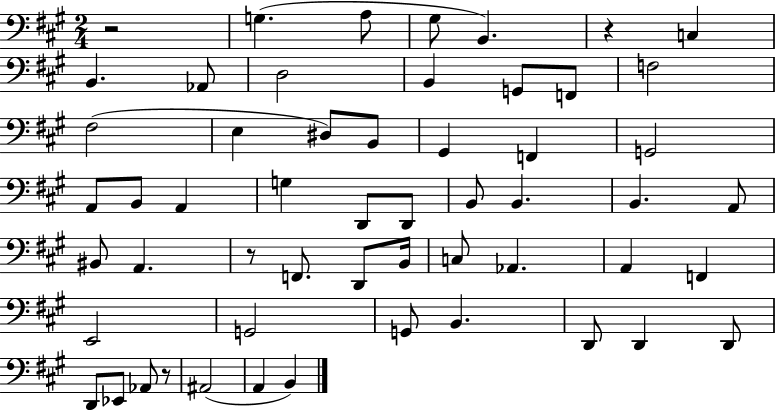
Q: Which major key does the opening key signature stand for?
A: A major